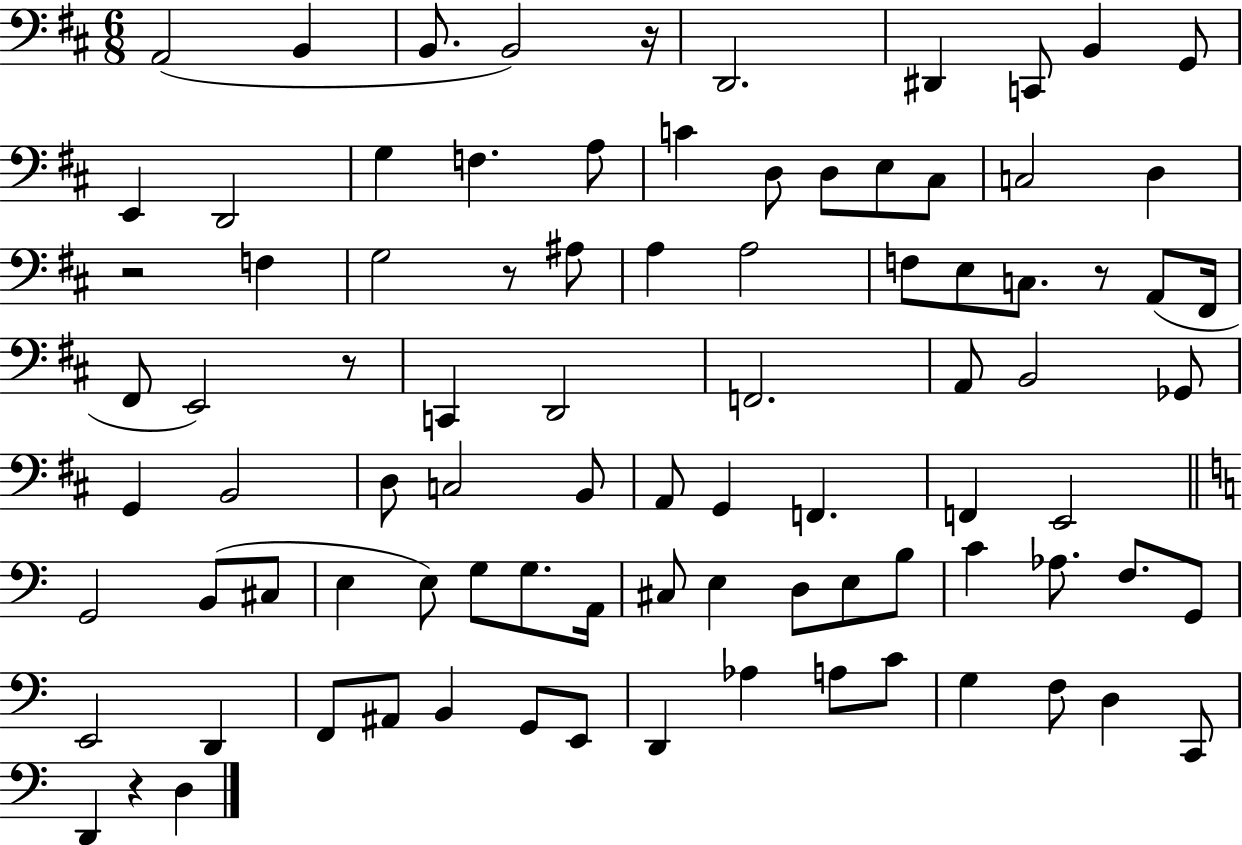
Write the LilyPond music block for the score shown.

{
  \clef bass
  \numericTimeSignature
  \time 6/8
  \key d \major
  a,2( b,4 | b,8. b,2) r16 | d,2. | dis,4 c,8 b,4 g,8 | \break e,4 d,2 | g4 f4. a8 | c'4 d8 d8 e8 cis8 | c2 d4 | \break r2 f4 | g2 r8 ais8 | a4 a2 | f8 e8 c8. r8 a,8( fis,16 | \break fis,8 e,2) r8 | c,4 d,2 | f,2. | a,8 b,2 ges,8 | \break g,4 b,2 | d8 c2 b,8 | a,8 g,4 f,4. | f,4 e,2 | \break \bar "||" \break \key c \major g,2 b,8( cis8 | e4 e8) g8 g8. a,16 | cis8 e4 d8 e8 b8 | c'4 aes8. f8. g,8 | \break e,2 d,4 | f,8 ais,8 b,4 g,8 e,8 | d,4 aes4 a8 c'8 | g4 f8 d4 c,8 | \break d,4 r4 d4 | \bar "|."
}